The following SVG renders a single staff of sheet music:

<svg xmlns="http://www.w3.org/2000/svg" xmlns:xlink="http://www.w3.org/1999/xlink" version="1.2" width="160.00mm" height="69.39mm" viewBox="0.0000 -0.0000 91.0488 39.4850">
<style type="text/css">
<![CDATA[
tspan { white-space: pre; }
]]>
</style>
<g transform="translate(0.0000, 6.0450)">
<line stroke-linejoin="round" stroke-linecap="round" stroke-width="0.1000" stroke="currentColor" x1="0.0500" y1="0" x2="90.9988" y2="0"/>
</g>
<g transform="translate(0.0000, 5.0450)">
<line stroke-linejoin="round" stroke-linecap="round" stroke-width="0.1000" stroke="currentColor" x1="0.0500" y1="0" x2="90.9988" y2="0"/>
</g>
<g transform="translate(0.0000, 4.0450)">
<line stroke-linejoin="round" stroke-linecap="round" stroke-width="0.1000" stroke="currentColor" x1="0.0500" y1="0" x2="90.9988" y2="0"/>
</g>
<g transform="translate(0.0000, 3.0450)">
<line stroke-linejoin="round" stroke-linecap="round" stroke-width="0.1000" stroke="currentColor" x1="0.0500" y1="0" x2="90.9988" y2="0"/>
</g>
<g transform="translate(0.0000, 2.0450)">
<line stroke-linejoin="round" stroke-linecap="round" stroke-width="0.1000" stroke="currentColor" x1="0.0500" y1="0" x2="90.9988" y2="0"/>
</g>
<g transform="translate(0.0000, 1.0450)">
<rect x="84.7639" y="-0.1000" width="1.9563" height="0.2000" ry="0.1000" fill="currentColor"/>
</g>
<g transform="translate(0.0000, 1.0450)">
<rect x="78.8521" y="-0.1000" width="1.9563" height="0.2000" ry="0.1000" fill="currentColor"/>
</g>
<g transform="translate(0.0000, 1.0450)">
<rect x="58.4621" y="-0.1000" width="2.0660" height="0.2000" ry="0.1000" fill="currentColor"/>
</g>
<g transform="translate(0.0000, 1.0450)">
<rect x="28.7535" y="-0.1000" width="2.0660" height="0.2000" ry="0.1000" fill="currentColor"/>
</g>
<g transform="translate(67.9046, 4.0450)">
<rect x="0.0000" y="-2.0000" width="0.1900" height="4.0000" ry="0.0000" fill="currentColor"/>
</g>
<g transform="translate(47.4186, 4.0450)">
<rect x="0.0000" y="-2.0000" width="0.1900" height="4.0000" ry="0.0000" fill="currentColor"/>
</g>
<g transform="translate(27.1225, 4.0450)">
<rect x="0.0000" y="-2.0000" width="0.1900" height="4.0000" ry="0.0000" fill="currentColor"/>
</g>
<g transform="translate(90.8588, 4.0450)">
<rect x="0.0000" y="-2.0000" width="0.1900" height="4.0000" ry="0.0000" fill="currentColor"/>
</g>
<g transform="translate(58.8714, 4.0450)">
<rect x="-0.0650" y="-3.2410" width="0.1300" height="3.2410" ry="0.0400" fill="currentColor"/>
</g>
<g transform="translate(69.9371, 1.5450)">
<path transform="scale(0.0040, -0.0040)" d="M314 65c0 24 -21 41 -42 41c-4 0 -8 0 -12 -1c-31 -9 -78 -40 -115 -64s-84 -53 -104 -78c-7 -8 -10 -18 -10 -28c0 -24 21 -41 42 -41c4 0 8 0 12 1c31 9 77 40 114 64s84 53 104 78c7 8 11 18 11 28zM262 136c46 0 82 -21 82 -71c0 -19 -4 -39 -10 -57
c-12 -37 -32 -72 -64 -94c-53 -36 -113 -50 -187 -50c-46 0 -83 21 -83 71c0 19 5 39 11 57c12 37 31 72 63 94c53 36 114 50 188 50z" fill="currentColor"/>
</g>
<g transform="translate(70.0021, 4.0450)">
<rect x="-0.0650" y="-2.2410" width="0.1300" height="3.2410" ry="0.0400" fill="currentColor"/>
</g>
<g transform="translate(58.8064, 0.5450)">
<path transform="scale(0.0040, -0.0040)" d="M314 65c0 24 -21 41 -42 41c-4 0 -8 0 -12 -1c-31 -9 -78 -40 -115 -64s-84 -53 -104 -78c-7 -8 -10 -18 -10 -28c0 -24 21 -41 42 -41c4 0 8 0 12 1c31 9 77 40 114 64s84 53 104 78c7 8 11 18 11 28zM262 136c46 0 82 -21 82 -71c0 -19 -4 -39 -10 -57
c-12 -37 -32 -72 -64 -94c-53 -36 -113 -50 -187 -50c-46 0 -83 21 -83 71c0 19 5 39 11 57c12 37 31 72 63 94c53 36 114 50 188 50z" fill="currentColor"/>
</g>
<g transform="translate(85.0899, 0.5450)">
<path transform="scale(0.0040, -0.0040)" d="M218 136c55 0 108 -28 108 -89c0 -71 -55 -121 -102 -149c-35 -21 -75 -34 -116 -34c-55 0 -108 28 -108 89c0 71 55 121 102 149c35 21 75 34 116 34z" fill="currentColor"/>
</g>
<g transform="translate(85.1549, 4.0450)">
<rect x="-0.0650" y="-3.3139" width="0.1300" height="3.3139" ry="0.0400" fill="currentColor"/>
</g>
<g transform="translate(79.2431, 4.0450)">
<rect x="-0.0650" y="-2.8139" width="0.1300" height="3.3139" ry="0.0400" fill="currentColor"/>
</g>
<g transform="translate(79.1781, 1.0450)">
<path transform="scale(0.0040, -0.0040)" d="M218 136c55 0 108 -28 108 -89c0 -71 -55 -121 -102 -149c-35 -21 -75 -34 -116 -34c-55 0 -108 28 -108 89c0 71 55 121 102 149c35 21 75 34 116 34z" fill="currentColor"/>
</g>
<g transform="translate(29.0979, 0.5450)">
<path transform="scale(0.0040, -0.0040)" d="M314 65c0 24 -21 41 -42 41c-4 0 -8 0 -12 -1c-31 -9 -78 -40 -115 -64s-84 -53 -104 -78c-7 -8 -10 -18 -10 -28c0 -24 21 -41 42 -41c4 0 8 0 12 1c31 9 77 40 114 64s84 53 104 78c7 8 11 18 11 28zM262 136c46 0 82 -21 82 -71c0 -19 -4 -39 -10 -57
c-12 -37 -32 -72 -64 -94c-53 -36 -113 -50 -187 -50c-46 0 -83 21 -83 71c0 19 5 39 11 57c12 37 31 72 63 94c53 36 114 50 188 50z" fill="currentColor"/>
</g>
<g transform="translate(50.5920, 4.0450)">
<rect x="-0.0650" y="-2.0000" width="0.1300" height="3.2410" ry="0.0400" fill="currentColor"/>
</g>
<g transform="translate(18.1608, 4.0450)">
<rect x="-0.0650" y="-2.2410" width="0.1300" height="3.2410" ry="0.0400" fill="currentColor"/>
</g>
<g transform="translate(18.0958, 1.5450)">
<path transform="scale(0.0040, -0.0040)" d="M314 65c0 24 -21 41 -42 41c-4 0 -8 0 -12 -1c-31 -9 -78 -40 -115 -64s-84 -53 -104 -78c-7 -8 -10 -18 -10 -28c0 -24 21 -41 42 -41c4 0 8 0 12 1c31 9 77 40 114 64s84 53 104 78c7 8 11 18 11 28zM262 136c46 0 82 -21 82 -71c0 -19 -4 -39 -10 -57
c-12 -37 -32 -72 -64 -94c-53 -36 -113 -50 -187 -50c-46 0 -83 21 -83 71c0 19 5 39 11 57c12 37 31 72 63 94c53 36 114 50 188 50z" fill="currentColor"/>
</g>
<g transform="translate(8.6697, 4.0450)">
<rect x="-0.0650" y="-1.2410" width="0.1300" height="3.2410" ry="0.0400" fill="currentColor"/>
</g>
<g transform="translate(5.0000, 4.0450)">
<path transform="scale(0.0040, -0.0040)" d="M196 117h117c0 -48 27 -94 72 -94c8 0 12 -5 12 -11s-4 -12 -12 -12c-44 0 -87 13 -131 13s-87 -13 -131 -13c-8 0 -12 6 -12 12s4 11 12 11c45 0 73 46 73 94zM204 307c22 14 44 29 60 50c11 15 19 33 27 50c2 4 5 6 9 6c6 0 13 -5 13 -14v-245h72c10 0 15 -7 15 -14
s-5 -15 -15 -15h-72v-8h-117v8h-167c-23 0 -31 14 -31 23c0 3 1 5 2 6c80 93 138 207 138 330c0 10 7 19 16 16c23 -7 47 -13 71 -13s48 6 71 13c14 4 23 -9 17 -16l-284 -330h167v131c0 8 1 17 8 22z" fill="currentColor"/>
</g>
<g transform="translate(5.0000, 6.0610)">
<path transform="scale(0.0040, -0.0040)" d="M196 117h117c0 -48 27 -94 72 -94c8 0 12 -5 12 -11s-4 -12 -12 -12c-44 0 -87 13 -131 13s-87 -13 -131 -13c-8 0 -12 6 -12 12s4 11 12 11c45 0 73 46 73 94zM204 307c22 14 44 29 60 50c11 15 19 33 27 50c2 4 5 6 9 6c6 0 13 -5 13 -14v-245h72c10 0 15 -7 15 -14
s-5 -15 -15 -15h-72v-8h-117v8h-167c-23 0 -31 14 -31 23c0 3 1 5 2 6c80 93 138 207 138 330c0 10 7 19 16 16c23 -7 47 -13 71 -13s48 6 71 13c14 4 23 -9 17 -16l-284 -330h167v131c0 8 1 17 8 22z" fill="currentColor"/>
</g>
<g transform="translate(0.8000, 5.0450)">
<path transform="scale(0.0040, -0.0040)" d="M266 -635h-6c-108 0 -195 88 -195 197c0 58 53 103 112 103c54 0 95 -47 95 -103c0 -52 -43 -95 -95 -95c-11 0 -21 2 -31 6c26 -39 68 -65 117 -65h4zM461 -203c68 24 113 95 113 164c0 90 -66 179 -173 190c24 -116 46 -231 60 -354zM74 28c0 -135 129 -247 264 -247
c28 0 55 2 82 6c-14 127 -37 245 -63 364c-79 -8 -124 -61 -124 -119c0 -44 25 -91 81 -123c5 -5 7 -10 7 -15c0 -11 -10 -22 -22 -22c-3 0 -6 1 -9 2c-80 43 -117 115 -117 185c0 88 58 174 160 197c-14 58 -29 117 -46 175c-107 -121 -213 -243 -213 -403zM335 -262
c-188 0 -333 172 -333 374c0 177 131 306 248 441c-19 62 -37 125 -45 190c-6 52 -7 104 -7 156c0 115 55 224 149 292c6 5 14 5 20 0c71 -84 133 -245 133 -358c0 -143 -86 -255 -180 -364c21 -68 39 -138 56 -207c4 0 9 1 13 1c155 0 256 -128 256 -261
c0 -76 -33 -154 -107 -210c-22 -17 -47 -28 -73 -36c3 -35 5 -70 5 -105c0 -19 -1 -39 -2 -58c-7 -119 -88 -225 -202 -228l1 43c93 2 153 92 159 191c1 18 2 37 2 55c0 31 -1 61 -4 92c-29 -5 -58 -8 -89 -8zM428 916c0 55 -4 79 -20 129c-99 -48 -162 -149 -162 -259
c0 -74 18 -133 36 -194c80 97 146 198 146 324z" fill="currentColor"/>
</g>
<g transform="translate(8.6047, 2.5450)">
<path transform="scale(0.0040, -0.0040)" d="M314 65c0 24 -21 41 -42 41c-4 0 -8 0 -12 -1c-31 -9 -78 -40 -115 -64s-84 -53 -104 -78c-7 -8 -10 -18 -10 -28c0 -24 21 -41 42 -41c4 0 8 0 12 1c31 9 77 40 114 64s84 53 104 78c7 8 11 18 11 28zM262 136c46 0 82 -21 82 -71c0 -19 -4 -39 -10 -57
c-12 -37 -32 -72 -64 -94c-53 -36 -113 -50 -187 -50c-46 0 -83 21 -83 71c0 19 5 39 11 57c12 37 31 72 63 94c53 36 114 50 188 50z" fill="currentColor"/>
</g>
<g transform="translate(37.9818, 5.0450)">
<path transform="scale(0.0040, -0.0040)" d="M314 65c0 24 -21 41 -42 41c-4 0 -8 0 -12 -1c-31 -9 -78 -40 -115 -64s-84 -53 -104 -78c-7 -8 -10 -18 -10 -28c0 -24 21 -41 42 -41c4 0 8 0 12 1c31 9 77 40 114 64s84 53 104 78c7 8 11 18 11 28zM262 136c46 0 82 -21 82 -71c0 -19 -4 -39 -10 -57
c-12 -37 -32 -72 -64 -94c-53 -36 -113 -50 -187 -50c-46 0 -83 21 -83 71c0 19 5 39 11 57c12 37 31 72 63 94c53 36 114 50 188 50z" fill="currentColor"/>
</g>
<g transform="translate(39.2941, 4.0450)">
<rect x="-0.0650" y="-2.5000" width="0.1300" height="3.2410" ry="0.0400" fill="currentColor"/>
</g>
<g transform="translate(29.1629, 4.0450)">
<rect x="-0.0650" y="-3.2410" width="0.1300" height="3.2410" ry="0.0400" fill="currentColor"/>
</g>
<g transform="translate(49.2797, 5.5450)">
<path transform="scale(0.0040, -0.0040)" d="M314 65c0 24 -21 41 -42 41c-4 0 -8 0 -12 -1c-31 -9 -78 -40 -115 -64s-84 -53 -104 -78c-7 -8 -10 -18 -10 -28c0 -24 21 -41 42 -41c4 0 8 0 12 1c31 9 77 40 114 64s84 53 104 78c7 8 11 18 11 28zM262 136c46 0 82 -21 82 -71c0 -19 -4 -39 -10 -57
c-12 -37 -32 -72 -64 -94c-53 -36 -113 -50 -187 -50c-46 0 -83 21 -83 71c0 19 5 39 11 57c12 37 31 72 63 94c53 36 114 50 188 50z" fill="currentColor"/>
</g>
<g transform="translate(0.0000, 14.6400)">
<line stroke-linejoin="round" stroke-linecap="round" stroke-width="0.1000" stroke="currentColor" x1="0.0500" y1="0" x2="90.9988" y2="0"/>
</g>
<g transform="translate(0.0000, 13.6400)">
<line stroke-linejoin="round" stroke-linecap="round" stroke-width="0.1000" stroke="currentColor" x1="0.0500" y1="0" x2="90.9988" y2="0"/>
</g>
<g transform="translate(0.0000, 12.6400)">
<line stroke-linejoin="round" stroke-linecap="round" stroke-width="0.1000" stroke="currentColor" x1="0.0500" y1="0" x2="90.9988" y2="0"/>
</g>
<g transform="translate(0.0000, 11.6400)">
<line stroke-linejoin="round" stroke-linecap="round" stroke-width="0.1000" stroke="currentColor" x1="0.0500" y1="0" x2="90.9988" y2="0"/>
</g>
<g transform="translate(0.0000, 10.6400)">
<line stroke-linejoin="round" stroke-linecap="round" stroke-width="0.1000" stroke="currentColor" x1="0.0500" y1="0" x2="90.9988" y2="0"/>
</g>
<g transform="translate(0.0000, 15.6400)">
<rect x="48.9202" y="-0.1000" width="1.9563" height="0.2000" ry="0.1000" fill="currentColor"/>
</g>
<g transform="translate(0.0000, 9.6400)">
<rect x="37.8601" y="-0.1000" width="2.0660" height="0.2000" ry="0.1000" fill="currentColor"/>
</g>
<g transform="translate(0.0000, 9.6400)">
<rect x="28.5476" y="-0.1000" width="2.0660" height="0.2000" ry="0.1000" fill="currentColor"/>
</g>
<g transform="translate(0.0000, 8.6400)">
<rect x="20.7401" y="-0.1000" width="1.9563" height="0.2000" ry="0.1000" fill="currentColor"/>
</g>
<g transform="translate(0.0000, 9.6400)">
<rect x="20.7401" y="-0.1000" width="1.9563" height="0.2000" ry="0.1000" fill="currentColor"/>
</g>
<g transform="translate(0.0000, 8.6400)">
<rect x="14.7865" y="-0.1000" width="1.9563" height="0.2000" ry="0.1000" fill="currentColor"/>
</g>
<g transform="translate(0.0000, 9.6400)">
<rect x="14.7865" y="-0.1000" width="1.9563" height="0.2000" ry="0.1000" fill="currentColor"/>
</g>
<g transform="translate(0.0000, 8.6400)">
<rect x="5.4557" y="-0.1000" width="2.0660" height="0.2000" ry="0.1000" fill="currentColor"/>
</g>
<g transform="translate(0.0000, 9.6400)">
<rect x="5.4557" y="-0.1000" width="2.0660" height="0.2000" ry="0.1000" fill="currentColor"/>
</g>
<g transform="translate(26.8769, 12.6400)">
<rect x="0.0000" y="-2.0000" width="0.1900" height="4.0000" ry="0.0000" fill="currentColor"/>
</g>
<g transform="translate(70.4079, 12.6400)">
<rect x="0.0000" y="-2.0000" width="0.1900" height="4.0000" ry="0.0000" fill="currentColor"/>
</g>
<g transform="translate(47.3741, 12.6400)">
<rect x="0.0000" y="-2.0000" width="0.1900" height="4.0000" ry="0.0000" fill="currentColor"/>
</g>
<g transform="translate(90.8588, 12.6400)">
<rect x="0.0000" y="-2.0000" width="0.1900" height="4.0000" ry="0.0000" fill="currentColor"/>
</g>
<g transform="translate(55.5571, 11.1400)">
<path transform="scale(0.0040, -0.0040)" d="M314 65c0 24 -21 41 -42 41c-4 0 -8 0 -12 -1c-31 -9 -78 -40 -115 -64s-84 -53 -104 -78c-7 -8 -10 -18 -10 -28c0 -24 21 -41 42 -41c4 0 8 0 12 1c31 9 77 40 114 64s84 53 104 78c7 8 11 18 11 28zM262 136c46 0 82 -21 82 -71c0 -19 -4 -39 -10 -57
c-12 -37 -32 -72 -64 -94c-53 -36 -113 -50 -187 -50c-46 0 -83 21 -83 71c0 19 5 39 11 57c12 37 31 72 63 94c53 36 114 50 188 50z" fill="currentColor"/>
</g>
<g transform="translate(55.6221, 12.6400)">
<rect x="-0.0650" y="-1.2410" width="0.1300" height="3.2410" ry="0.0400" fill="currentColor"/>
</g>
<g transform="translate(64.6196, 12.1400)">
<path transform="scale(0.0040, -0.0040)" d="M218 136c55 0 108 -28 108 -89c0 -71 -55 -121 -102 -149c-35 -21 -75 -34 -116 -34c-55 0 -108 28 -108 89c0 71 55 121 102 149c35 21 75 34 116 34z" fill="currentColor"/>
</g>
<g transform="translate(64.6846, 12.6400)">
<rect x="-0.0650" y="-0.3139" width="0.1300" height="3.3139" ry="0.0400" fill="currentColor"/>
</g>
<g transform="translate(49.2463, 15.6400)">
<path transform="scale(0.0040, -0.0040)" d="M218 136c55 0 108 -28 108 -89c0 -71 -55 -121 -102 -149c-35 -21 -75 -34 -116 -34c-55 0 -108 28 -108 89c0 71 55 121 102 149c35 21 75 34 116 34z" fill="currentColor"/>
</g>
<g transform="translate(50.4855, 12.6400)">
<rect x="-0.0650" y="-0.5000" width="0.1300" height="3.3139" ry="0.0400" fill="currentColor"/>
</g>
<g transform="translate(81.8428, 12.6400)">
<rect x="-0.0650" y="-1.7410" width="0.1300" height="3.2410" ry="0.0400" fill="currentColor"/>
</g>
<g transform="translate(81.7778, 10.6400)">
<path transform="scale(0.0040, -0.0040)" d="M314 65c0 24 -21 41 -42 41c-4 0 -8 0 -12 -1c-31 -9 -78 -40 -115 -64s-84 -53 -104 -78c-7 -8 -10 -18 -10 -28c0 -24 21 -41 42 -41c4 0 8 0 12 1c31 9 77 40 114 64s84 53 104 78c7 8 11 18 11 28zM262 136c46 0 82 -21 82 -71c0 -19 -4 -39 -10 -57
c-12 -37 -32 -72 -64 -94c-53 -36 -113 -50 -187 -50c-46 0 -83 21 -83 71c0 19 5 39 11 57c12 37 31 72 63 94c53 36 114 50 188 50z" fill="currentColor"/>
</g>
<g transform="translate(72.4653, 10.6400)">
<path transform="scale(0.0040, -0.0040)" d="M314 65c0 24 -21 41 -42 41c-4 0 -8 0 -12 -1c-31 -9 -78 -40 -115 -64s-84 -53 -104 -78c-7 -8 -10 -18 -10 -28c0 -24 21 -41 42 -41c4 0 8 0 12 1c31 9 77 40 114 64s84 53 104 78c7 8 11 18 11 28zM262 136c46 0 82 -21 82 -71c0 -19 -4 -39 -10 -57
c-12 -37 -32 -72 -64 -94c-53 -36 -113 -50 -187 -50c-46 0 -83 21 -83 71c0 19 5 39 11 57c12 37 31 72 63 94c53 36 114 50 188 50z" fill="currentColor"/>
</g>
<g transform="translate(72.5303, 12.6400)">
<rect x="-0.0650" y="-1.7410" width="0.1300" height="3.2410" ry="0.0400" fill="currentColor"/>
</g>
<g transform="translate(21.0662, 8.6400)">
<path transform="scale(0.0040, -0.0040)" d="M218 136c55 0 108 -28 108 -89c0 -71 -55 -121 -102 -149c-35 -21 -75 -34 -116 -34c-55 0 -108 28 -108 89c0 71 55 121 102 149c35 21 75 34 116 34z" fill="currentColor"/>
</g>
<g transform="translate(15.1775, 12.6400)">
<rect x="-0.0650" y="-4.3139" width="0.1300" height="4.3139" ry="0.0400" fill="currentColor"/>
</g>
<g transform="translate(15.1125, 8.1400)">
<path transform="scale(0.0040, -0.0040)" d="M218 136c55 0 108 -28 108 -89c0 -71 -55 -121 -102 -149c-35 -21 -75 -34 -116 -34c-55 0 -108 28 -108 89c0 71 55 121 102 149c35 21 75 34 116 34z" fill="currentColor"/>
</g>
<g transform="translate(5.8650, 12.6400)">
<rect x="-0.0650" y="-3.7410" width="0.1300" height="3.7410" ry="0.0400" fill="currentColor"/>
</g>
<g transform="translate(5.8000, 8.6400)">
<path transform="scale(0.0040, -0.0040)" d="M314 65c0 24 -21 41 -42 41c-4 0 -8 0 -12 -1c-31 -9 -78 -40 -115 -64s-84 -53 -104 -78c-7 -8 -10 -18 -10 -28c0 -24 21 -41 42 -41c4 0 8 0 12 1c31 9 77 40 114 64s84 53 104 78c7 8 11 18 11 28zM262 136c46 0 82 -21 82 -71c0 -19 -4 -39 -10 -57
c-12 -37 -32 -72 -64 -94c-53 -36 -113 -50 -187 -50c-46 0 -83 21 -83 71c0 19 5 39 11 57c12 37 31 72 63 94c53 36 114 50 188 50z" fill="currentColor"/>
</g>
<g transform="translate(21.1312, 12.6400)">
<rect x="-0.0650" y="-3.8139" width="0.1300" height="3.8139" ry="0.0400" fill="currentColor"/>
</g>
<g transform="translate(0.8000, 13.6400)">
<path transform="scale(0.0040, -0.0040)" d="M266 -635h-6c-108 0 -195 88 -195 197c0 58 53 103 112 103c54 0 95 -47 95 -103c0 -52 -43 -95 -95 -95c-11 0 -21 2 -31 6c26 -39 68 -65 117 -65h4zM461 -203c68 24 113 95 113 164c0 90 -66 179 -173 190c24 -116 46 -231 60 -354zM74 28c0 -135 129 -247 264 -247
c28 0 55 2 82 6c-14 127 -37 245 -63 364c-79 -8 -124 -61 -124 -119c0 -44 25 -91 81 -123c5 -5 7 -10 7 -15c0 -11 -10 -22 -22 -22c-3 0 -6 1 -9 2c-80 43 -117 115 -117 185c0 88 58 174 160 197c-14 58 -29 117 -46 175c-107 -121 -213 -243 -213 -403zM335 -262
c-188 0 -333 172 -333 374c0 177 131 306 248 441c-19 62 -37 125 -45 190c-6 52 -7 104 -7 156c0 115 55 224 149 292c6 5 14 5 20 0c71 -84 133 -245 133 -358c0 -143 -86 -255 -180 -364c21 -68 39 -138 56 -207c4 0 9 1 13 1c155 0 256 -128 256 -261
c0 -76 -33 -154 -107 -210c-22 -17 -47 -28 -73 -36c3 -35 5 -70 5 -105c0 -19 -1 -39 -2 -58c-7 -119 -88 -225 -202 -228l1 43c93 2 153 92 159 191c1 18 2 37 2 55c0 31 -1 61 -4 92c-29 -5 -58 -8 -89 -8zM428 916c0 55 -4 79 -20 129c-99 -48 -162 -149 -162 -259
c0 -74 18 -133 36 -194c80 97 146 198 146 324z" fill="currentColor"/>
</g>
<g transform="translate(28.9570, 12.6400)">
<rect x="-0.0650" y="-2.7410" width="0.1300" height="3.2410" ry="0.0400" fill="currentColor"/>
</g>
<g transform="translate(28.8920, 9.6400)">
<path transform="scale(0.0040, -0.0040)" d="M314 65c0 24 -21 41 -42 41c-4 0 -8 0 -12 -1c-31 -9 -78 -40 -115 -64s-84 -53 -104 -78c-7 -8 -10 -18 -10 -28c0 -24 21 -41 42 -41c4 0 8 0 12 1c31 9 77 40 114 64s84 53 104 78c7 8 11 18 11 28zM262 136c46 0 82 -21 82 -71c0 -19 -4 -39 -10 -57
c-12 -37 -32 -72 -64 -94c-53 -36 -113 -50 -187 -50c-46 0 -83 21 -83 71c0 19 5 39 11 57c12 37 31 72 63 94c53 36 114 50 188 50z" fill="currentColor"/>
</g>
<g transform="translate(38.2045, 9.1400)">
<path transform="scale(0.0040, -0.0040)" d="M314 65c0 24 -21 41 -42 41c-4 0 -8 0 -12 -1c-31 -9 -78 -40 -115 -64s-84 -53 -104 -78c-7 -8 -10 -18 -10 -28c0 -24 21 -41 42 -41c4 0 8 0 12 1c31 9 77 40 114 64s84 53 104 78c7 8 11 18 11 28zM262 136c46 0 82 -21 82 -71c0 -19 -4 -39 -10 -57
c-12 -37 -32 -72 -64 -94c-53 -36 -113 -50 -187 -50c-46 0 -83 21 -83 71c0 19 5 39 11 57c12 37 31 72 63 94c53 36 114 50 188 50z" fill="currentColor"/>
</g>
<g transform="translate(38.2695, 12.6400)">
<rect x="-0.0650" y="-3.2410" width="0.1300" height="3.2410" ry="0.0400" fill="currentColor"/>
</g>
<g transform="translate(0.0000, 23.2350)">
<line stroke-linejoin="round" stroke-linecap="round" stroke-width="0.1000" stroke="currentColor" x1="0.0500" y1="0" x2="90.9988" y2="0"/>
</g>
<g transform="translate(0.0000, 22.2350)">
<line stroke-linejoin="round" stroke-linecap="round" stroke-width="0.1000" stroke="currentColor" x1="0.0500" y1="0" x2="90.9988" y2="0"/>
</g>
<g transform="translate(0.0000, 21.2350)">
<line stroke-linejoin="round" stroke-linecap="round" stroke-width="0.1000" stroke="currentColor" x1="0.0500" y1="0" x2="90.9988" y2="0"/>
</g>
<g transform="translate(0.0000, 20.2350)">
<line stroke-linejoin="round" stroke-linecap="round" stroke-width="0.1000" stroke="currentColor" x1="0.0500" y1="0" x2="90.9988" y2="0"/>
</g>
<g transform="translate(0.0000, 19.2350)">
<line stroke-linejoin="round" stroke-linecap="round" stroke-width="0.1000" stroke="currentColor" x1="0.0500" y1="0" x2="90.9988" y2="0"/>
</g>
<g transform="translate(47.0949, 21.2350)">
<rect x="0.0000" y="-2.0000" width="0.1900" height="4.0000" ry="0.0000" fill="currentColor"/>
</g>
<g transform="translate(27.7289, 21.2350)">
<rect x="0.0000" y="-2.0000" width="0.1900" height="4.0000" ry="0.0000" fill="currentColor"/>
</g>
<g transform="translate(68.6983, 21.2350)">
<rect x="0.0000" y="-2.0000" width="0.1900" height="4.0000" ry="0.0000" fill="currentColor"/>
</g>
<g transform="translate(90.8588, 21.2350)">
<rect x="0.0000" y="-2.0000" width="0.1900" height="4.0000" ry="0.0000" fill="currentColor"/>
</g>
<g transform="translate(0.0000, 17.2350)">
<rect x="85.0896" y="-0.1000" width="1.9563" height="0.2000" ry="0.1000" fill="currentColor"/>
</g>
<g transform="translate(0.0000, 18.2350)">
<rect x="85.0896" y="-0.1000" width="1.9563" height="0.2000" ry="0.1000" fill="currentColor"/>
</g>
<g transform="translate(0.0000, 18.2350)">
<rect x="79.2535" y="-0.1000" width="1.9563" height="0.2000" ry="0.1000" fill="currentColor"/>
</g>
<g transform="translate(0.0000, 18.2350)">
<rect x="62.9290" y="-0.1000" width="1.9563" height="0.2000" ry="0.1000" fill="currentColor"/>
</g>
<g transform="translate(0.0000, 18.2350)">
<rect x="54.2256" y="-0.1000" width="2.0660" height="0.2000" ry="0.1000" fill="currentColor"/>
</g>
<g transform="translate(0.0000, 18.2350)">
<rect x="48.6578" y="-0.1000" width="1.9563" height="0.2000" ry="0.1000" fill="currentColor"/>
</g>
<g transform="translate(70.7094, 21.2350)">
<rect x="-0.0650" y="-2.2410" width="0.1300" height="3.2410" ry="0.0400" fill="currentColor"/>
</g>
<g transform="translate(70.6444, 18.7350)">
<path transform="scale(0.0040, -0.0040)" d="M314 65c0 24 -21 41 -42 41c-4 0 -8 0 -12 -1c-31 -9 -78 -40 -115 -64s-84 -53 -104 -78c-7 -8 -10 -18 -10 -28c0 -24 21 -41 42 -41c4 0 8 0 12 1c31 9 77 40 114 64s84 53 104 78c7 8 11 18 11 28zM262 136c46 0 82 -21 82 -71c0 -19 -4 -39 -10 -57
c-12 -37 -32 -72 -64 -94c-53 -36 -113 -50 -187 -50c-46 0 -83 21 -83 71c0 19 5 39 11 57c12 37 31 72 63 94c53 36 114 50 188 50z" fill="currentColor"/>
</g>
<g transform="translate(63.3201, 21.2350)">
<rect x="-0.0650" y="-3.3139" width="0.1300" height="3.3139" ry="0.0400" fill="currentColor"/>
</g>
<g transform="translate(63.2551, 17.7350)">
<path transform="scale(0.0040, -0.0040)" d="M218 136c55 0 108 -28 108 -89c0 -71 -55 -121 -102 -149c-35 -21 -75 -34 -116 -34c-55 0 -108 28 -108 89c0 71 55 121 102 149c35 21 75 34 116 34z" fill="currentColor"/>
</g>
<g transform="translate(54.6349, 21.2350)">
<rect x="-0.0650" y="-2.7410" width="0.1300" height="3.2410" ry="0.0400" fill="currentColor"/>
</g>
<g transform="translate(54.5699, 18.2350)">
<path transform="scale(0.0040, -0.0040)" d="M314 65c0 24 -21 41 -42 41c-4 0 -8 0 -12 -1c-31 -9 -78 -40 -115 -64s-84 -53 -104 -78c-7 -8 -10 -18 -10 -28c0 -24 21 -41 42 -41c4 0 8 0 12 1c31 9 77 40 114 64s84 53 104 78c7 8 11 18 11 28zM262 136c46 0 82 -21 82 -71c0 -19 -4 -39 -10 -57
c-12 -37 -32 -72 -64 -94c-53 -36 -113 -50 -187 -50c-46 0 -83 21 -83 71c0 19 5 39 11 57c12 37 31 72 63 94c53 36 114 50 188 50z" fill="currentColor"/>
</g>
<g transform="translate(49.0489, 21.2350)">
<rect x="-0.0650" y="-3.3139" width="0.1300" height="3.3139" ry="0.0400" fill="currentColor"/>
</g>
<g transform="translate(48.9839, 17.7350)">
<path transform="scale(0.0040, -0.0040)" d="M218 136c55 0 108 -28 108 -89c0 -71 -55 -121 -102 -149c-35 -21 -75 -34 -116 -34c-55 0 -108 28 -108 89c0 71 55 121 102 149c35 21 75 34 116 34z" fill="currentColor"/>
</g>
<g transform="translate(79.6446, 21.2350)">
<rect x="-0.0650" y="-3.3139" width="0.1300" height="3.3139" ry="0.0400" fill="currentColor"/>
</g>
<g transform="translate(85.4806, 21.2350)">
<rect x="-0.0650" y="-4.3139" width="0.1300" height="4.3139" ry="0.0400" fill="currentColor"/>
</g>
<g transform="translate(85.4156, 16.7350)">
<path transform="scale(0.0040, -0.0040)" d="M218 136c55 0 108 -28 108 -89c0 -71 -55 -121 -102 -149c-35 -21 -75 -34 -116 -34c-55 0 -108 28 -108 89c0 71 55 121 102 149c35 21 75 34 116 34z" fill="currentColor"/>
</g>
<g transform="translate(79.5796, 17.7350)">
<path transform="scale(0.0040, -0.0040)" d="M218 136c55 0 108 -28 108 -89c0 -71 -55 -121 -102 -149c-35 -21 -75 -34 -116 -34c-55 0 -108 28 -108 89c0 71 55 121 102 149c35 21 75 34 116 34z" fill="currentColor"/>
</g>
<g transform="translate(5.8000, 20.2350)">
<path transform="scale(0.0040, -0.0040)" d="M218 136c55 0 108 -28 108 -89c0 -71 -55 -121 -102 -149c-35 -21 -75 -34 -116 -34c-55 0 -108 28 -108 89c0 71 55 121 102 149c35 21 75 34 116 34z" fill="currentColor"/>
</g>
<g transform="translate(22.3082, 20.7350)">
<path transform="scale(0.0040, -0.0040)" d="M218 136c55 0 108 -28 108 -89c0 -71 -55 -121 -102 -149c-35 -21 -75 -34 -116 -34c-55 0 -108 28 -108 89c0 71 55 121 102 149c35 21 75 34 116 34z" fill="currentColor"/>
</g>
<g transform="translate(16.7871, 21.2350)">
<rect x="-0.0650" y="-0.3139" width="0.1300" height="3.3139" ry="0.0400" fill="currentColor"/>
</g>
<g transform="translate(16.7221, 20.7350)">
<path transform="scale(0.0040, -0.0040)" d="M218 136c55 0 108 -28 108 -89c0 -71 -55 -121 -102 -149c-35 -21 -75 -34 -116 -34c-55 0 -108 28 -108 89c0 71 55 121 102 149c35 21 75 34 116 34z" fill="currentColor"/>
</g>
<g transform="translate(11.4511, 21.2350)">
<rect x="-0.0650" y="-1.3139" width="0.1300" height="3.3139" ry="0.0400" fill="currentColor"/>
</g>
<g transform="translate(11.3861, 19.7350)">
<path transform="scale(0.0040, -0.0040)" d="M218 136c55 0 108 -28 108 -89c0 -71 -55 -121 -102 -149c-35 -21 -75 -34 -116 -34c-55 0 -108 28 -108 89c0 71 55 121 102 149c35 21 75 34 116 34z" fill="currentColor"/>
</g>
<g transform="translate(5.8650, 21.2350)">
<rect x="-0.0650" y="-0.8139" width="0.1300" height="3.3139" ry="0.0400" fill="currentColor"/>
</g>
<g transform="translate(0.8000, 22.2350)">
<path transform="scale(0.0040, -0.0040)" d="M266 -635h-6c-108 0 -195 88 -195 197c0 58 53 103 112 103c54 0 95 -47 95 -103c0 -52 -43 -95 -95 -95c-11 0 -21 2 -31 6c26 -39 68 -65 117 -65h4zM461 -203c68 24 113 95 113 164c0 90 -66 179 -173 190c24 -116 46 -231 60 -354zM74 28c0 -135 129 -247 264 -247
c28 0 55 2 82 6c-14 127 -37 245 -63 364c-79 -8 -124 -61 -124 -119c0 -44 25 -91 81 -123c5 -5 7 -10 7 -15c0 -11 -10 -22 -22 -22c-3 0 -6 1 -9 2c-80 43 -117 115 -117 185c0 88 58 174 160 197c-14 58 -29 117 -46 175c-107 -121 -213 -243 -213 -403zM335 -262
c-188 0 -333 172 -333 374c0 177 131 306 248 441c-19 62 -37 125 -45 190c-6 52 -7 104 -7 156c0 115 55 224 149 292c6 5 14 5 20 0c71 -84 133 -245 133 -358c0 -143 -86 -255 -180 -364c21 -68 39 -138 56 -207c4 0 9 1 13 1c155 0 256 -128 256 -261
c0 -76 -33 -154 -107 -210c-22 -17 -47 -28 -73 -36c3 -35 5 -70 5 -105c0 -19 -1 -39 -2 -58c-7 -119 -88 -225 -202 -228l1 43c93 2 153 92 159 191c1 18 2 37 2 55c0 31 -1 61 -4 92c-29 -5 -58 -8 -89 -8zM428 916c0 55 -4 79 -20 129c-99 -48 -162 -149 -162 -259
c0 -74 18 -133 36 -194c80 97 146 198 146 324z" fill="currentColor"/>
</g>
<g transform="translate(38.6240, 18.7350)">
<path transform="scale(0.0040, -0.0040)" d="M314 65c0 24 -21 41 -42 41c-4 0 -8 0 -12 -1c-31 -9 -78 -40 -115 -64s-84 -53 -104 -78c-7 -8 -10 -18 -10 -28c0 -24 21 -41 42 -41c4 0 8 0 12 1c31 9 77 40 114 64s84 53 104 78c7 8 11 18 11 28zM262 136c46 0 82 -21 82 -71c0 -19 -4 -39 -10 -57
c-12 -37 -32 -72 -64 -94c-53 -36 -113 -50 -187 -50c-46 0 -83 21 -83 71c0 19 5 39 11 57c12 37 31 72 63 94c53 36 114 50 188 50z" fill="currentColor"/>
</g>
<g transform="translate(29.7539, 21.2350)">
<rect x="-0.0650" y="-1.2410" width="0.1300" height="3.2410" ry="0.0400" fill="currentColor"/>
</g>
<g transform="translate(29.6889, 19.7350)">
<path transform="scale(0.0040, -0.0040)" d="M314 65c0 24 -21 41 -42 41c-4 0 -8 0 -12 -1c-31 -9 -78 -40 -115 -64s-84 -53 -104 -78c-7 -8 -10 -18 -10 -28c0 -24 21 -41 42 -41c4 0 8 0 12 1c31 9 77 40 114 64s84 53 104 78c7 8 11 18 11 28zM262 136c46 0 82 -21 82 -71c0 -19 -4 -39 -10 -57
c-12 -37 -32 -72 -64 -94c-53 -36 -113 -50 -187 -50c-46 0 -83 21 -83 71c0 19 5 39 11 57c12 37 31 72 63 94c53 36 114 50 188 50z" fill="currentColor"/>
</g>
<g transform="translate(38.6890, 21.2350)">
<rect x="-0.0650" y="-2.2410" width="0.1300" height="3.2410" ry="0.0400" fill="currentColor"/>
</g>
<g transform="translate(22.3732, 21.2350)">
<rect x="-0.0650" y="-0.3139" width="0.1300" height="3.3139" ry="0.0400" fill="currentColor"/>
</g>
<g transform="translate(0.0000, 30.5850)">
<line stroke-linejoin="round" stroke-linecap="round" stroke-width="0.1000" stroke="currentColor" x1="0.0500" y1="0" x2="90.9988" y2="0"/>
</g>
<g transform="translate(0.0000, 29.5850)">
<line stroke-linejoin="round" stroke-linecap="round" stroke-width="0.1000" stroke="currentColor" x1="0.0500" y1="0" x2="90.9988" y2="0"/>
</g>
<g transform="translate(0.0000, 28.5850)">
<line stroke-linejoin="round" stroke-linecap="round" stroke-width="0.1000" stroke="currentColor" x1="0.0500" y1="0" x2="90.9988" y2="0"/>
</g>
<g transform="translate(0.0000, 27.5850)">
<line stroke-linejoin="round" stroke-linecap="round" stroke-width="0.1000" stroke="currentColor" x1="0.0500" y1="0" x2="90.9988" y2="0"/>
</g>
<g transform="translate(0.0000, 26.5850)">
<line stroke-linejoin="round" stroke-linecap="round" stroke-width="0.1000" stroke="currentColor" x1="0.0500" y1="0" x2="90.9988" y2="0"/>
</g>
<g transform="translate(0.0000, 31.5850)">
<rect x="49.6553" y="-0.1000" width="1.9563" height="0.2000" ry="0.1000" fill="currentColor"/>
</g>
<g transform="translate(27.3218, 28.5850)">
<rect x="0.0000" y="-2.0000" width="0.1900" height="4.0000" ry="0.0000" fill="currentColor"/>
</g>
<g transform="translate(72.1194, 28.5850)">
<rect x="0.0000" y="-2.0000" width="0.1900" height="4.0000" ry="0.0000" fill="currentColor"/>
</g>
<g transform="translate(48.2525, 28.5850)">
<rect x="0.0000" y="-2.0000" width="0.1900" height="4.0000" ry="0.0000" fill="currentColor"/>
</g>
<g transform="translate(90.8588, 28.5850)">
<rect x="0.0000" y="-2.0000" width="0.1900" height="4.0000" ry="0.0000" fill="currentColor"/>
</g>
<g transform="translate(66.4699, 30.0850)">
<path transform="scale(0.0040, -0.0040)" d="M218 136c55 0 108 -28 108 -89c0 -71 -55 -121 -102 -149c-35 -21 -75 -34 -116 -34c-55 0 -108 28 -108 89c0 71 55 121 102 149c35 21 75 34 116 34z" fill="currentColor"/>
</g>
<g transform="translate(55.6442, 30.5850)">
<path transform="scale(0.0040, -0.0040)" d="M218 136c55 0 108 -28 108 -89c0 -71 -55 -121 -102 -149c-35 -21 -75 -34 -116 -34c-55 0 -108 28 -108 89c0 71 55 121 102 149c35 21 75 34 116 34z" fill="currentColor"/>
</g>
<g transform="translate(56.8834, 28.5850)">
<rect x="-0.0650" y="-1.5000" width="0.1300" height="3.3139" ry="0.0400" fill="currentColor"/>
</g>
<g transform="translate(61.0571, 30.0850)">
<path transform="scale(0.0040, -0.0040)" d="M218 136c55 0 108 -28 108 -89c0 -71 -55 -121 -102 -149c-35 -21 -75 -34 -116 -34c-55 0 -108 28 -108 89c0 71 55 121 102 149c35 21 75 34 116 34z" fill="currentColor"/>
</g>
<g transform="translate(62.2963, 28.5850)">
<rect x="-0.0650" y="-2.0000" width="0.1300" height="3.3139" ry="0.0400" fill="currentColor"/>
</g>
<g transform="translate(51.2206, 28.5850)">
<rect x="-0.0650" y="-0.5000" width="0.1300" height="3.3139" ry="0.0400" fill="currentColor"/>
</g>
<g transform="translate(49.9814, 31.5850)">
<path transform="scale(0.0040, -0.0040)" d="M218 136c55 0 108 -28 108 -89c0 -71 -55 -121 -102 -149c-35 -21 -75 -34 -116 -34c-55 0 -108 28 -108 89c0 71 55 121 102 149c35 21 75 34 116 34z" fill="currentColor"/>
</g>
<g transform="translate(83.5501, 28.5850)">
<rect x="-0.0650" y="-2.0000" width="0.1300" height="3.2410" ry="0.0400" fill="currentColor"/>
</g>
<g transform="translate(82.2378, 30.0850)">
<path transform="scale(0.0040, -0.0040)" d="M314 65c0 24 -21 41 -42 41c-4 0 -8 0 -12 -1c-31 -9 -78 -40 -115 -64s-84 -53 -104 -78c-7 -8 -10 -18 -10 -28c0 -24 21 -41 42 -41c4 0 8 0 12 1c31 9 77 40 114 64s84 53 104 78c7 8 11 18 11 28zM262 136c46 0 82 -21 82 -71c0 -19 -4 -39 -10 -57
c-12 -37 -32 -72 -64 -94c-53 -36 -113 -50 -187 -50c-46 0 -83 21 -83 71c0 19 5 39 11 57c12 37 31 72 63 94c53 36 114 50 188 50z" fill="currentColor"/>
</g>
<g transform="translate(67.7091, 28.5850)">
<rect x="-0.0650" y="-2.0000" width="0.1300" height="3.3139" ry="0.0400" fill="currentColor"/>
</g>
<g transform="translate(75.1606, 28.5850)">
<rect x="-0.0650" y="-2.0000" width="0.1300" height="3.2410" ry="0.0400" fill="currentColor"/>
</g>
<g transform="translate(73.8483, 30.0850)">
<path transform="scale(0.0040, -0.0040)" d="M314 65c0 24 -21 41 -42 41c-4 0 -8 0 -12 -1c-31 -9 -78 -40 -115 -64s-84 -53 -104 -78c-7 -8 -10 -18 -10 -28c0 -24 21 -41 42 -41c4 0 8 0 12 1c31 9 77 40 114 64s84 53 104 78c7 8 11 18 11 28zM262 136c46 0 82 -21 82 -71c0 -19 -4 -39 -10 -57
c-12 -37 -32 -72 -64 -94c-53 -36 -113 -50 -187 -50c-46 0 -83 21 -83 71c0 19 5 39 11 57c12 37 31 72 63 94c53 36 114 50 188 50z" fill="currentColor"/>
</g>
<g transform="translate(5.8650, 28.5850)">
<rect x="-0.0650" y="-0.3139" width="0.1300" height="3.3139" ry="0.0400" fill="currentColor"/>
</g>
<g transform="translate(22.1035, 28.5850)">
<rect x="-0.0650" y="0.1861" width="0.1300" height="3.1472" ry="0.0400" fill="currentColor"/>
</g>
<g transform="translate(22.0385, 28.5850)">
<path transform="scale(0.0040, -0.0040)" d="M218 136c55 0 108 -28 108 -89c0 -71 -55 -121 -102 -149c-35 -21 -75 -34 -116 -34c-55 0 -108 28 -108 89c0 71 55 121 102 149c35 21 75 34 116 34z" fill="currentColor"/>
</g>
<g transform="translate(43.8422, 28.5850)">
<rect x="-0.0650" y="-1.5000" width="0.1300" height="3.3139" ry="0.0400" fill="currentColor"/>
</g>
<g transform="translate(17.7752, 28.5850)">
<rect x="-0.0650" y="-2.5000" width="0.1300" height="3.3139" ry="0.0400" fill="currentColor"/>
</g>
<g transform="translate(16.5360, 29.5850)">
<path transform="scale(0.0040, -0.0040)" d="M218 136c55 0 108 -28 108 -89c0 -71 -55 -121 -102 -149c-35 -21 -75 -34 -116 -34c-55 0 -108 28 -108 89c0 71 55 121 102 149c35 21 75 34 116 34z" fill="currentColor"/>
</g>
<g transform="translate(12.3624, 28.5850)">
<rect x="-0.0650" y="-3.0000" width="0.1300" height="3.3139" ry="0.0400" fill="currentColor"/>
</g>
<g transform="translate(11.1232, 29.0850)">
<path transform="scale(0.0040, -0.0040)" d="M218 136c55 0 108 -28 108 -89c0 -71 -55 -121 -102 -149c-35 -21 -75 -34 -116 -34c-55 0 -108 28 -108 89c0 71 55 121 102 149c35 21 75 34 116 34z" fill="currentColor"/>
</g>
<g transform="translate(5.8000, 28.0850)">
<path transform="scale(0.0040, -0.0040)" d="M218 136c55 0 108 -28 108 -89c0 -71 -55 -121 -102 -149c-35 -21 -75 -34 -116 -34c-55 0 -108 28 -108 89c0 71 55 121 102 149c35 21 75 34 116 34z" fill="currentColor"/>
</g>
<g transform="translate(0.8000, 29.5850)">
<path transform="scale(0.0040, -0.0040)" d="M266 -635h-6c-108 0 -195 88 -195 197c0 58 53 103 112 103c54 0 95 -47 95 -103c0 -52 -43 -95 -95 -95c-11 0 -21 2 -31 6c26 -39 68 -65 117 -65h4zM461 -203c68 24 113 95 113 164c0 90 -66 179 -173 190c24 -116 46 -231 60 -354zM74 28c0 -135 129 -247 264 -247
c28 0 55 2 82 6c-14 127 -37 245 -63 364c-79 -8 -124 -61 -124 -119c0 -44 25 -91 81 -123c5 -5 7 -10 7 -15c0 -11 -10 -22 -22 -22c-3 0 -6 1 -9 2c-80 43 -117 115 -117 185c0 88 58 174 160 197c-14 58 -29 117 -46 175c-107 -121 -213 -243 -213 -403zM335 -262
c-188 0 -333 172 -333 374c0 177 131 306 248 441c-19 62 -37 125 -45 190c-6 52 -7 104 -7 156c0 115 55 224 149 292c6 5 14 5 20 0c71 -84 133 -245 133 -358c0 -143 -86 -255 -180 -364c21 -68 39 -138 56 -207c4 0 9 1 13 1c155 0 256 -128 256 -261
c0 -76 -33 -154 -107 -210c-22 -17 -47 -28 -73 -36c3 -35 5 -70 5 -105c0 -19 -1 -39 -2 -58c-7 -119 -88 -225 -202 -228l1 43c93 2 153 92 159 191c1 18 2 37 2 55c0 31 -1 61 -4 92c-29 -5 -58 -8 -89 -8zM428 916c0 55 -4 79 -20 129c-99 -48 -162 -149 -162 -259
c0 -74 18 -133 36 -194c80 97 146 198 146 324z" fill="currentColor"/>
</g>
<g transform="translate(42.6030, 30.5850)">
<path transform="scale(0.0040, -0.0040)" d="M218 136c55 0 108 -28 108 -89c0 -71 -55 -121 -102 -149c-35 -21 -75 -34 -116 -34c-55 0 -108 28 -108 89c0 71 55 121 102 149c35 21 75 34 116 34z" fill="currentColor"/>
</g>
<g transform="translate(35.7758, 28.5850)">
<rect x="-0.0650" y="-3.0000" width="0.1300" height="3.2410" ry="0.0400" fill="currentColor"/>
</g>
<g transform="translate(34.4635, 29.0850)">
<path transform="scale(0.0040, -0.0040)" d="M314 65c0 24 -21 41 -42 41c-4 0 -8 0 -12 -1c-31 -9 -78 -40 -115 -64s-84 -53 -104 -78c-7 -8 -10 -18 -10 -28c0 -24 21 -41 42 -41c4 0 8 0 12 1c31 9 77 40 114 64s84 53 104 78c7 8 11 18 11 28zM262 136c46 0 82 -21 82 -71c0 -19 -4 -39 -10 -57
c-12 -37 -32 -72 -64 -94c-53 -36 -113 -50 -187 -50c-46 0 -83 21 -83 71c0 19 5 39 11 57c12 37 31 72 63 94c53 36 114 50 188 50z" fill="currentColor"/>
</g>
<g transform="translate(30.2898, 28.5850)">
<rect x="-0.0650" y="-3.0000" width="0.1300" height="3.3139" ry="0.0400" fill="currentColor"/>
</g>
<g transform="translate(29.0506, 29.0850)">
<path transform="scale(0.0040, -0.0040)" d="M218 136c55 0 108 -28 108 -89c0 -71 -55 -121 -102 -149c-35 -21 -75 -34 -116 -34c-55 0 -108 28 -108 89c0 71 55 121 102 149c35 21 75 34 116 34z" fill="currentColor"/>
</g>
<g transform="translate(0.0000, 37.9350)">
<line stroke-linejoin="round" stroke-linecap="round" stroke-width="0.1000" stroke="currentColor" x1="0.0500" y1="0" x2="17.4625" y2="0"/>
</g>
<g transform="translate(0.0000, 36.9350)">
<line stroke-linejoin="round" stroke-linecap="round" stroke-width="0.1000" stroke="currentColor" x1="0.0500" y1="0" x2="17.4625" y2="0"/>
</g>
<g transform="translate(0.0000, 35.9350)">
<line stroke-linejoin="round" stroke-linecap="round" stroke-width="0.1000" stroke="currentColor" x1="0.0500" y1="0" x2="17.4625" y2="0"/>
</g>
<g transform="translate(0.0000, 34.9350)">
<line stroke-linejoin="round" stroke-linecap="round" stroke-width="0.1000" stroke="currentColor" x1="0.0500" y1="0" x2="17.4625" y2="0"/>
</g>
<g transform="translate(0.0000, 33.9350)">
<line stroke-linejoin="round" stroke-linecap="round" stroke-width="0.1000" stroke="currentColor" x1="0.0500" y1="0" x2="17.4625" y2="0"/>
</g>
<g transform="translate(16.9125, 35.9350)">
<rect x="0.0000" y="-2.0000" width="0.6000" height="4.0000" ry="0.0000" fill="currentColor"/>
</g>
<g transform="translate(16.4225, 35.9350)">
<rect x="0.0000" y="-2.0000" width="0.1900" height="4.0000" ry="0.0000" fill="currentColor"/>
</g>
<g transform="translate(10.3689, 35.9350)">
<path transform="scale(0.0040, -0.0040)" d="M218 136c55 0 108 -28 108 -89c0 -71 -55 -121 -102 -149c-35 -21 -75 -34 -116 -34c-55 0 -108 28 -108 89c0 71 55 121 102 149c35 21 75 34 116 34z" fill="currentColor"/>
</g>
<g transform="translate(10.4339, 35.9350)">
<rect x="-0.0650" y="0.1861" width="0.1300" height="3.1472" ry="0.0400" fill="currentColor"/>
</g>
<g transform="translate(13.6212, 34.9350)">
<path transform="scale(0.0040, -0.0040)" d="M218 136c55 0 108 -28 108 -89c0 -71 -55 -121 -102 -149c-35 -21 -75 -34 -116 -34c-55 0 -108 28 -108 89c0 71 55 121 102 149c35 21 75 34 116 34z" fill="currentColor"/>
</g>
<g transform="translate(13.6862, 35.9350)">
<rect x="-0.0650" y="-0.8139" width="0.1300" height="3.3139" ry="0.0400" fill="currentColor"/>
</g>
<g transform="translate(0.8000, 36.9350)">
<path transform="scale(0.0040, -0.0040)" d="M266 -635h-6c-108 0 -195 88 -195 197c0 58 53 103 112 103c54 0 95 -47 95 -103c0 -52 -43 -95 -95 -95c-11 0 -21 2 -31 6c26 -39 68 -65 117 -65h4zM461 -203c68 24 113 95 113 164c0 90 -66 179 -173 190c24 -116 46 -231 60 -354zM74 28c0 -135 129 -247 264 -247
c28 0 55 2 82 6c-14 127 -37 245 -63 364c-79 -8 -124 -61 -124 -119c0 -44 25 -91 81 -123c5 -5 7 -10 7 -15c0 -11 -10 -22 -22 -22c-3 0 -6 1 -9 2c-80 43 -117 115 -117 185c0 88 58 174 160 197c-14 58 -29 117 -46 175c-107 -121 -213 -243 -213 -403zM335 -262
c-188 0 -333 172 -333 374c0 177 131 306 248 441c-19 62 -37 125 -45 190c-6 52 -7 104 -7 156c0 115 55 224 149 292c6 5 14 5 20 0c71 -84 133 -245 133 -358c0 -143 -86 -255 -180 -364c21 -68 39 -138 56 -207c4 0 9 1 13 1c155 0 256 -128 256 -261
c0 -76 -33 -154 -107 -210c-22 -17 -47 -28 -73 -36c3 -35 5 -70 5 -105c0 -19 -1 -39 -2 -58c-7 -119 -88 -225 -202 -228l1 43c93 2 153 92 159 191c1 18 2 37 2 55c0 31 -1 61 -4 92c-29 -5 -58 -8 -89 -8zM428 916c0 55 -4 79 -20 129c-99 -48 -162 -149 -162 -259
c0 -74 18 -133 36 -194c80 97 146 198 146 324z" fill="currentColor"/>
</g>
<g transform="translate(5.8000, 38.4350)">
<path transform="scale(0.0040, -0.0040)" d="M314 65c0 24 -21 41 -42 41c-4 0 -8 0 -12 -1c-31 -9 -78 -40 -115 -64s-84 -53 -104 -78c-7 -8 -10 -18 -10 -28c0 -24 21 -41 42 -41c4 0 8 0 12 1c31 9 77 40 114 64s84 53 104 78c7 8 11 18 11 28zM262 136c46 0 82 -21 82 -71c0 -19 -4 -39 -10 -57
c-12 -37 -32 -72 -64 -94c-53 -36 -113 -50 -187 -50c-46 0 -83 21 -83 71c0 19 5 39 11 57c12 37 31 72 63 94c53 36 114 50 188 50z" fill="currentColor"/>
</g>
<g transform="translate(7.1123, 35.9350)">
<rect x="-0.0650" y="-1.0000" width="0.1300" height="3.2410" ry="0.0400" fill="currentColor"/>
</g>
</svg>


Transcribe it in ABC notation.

X:1
T:
M:4/4
L:1/8
K:C
e4 g4 | b4 G4 | F4 b4 | g4 a2 b2 |
c'4 d'2 c'2 | a4 b4 | C2 e4 c2 | f4 f4 |
d2 e2 c2 c2 | e4 g4 | b2 a4 b2 | g4 b2 d'2 |
c2 A2 G2 B2 | A2 A4 E2 | C2 E2 F2 F2 | F4 F4 |
D4 B2 d2 |]